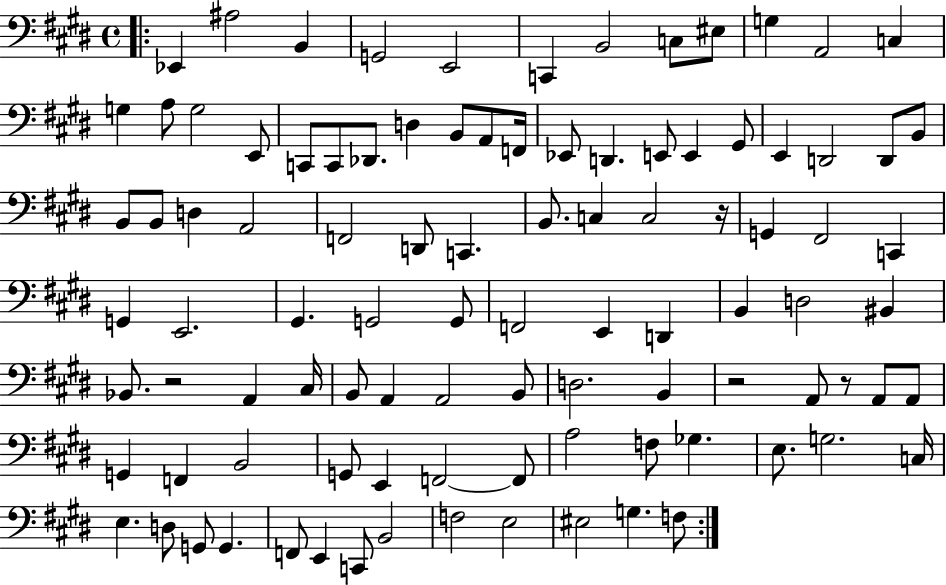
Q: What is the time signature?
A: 4/4